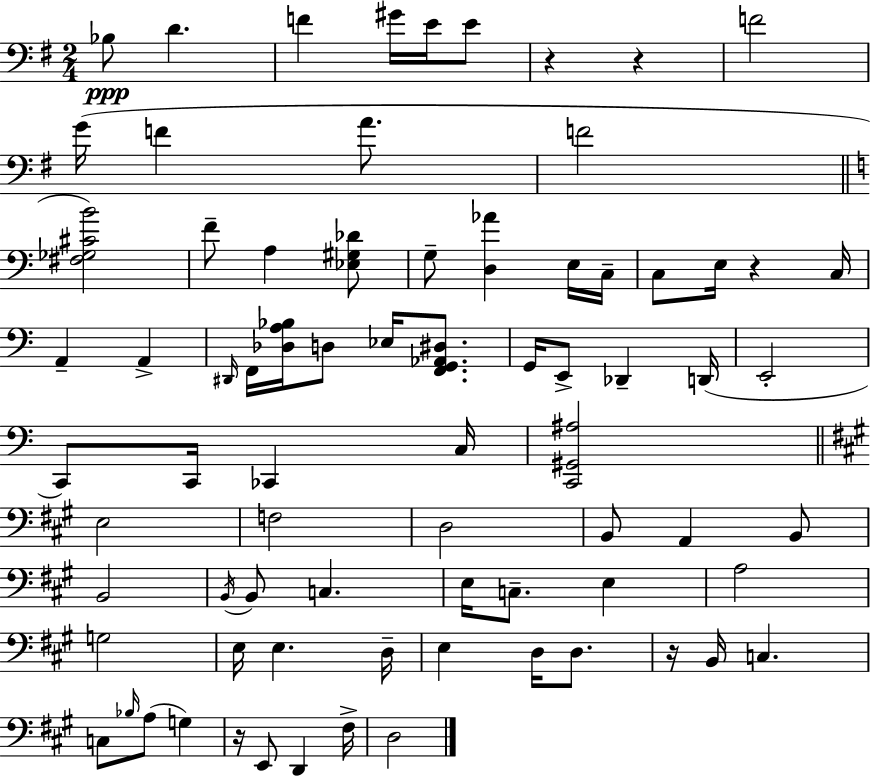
Bb3/e D4/q. F4/q G#4/s E4/s E4/e R/q R/q F4/h G4/s F4/q A4/e. F4/h [F#3,Gb3,C#4,B4]/h F4/e A3/q [Eb3,G#3,Db4]/e G3/e [D3,Ab4]/q E3/s C3/s C3/e E3/s R/q C3/s A2/q A2/q {D#2/s} F2/s [Db3,A3,Bb3]/s D3/e Eb3/s [F2,G2,Ab2,D#3]/e. G2/s E2/e Db2/q D2/s E2/h C2/e C2/s Cb2/q C3/s [C2,G#2,A#3]/h E3/h F3/h D3/h B2/e A2/q B2/e B2/h {B2/s} B2/e C3/q. E3/s C3/e. E3/q A3/h G3/h E3/s E3/q. D3/s E3/q D3/s D3/e. R/s B2/s C3/q. C3/e {Bb3/s} A3/e G3/q R/s E2/e D2/q F#3/s D3/h